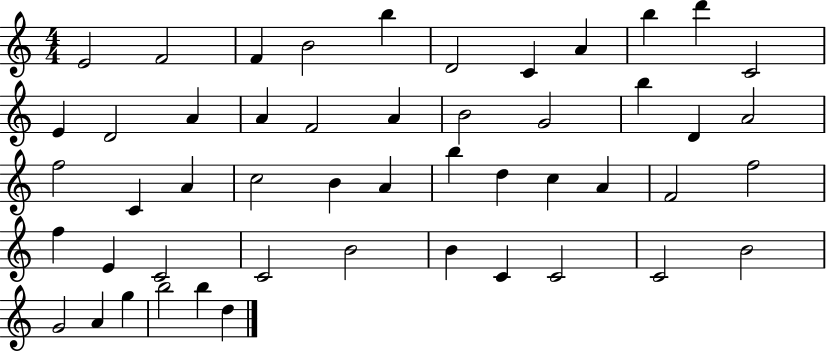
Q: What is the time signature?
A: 4/4